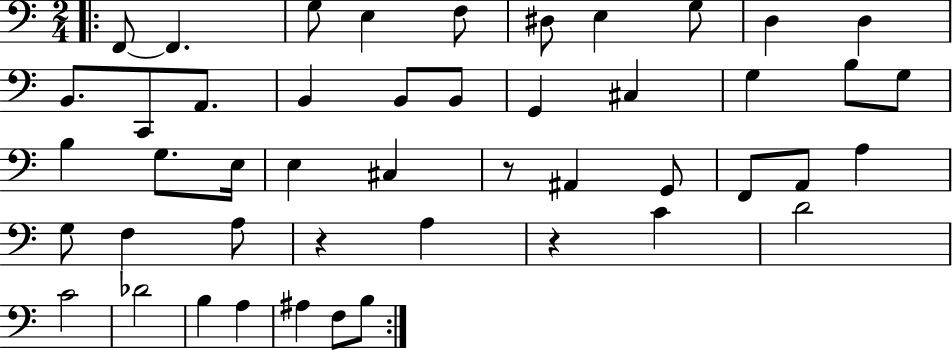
F2/e F2/q. G3/e E3/q F3/e D#3/e E3/q G3/e D3/q D3/q B2/e. C2/e A2/e. B2/q B2/e B2/e G2/q C#3/q G3/q B3/e G3/e B3/q G3/e. E3/s E3/q C#3/q R/e A#2/q G2/e F2/e A2/e A3/q G3/e F3/q A3/e R/q A3/q R/q C4/q D4/h C4/h Db4/h B3/q A3/q A#3/q F3/e B3/e